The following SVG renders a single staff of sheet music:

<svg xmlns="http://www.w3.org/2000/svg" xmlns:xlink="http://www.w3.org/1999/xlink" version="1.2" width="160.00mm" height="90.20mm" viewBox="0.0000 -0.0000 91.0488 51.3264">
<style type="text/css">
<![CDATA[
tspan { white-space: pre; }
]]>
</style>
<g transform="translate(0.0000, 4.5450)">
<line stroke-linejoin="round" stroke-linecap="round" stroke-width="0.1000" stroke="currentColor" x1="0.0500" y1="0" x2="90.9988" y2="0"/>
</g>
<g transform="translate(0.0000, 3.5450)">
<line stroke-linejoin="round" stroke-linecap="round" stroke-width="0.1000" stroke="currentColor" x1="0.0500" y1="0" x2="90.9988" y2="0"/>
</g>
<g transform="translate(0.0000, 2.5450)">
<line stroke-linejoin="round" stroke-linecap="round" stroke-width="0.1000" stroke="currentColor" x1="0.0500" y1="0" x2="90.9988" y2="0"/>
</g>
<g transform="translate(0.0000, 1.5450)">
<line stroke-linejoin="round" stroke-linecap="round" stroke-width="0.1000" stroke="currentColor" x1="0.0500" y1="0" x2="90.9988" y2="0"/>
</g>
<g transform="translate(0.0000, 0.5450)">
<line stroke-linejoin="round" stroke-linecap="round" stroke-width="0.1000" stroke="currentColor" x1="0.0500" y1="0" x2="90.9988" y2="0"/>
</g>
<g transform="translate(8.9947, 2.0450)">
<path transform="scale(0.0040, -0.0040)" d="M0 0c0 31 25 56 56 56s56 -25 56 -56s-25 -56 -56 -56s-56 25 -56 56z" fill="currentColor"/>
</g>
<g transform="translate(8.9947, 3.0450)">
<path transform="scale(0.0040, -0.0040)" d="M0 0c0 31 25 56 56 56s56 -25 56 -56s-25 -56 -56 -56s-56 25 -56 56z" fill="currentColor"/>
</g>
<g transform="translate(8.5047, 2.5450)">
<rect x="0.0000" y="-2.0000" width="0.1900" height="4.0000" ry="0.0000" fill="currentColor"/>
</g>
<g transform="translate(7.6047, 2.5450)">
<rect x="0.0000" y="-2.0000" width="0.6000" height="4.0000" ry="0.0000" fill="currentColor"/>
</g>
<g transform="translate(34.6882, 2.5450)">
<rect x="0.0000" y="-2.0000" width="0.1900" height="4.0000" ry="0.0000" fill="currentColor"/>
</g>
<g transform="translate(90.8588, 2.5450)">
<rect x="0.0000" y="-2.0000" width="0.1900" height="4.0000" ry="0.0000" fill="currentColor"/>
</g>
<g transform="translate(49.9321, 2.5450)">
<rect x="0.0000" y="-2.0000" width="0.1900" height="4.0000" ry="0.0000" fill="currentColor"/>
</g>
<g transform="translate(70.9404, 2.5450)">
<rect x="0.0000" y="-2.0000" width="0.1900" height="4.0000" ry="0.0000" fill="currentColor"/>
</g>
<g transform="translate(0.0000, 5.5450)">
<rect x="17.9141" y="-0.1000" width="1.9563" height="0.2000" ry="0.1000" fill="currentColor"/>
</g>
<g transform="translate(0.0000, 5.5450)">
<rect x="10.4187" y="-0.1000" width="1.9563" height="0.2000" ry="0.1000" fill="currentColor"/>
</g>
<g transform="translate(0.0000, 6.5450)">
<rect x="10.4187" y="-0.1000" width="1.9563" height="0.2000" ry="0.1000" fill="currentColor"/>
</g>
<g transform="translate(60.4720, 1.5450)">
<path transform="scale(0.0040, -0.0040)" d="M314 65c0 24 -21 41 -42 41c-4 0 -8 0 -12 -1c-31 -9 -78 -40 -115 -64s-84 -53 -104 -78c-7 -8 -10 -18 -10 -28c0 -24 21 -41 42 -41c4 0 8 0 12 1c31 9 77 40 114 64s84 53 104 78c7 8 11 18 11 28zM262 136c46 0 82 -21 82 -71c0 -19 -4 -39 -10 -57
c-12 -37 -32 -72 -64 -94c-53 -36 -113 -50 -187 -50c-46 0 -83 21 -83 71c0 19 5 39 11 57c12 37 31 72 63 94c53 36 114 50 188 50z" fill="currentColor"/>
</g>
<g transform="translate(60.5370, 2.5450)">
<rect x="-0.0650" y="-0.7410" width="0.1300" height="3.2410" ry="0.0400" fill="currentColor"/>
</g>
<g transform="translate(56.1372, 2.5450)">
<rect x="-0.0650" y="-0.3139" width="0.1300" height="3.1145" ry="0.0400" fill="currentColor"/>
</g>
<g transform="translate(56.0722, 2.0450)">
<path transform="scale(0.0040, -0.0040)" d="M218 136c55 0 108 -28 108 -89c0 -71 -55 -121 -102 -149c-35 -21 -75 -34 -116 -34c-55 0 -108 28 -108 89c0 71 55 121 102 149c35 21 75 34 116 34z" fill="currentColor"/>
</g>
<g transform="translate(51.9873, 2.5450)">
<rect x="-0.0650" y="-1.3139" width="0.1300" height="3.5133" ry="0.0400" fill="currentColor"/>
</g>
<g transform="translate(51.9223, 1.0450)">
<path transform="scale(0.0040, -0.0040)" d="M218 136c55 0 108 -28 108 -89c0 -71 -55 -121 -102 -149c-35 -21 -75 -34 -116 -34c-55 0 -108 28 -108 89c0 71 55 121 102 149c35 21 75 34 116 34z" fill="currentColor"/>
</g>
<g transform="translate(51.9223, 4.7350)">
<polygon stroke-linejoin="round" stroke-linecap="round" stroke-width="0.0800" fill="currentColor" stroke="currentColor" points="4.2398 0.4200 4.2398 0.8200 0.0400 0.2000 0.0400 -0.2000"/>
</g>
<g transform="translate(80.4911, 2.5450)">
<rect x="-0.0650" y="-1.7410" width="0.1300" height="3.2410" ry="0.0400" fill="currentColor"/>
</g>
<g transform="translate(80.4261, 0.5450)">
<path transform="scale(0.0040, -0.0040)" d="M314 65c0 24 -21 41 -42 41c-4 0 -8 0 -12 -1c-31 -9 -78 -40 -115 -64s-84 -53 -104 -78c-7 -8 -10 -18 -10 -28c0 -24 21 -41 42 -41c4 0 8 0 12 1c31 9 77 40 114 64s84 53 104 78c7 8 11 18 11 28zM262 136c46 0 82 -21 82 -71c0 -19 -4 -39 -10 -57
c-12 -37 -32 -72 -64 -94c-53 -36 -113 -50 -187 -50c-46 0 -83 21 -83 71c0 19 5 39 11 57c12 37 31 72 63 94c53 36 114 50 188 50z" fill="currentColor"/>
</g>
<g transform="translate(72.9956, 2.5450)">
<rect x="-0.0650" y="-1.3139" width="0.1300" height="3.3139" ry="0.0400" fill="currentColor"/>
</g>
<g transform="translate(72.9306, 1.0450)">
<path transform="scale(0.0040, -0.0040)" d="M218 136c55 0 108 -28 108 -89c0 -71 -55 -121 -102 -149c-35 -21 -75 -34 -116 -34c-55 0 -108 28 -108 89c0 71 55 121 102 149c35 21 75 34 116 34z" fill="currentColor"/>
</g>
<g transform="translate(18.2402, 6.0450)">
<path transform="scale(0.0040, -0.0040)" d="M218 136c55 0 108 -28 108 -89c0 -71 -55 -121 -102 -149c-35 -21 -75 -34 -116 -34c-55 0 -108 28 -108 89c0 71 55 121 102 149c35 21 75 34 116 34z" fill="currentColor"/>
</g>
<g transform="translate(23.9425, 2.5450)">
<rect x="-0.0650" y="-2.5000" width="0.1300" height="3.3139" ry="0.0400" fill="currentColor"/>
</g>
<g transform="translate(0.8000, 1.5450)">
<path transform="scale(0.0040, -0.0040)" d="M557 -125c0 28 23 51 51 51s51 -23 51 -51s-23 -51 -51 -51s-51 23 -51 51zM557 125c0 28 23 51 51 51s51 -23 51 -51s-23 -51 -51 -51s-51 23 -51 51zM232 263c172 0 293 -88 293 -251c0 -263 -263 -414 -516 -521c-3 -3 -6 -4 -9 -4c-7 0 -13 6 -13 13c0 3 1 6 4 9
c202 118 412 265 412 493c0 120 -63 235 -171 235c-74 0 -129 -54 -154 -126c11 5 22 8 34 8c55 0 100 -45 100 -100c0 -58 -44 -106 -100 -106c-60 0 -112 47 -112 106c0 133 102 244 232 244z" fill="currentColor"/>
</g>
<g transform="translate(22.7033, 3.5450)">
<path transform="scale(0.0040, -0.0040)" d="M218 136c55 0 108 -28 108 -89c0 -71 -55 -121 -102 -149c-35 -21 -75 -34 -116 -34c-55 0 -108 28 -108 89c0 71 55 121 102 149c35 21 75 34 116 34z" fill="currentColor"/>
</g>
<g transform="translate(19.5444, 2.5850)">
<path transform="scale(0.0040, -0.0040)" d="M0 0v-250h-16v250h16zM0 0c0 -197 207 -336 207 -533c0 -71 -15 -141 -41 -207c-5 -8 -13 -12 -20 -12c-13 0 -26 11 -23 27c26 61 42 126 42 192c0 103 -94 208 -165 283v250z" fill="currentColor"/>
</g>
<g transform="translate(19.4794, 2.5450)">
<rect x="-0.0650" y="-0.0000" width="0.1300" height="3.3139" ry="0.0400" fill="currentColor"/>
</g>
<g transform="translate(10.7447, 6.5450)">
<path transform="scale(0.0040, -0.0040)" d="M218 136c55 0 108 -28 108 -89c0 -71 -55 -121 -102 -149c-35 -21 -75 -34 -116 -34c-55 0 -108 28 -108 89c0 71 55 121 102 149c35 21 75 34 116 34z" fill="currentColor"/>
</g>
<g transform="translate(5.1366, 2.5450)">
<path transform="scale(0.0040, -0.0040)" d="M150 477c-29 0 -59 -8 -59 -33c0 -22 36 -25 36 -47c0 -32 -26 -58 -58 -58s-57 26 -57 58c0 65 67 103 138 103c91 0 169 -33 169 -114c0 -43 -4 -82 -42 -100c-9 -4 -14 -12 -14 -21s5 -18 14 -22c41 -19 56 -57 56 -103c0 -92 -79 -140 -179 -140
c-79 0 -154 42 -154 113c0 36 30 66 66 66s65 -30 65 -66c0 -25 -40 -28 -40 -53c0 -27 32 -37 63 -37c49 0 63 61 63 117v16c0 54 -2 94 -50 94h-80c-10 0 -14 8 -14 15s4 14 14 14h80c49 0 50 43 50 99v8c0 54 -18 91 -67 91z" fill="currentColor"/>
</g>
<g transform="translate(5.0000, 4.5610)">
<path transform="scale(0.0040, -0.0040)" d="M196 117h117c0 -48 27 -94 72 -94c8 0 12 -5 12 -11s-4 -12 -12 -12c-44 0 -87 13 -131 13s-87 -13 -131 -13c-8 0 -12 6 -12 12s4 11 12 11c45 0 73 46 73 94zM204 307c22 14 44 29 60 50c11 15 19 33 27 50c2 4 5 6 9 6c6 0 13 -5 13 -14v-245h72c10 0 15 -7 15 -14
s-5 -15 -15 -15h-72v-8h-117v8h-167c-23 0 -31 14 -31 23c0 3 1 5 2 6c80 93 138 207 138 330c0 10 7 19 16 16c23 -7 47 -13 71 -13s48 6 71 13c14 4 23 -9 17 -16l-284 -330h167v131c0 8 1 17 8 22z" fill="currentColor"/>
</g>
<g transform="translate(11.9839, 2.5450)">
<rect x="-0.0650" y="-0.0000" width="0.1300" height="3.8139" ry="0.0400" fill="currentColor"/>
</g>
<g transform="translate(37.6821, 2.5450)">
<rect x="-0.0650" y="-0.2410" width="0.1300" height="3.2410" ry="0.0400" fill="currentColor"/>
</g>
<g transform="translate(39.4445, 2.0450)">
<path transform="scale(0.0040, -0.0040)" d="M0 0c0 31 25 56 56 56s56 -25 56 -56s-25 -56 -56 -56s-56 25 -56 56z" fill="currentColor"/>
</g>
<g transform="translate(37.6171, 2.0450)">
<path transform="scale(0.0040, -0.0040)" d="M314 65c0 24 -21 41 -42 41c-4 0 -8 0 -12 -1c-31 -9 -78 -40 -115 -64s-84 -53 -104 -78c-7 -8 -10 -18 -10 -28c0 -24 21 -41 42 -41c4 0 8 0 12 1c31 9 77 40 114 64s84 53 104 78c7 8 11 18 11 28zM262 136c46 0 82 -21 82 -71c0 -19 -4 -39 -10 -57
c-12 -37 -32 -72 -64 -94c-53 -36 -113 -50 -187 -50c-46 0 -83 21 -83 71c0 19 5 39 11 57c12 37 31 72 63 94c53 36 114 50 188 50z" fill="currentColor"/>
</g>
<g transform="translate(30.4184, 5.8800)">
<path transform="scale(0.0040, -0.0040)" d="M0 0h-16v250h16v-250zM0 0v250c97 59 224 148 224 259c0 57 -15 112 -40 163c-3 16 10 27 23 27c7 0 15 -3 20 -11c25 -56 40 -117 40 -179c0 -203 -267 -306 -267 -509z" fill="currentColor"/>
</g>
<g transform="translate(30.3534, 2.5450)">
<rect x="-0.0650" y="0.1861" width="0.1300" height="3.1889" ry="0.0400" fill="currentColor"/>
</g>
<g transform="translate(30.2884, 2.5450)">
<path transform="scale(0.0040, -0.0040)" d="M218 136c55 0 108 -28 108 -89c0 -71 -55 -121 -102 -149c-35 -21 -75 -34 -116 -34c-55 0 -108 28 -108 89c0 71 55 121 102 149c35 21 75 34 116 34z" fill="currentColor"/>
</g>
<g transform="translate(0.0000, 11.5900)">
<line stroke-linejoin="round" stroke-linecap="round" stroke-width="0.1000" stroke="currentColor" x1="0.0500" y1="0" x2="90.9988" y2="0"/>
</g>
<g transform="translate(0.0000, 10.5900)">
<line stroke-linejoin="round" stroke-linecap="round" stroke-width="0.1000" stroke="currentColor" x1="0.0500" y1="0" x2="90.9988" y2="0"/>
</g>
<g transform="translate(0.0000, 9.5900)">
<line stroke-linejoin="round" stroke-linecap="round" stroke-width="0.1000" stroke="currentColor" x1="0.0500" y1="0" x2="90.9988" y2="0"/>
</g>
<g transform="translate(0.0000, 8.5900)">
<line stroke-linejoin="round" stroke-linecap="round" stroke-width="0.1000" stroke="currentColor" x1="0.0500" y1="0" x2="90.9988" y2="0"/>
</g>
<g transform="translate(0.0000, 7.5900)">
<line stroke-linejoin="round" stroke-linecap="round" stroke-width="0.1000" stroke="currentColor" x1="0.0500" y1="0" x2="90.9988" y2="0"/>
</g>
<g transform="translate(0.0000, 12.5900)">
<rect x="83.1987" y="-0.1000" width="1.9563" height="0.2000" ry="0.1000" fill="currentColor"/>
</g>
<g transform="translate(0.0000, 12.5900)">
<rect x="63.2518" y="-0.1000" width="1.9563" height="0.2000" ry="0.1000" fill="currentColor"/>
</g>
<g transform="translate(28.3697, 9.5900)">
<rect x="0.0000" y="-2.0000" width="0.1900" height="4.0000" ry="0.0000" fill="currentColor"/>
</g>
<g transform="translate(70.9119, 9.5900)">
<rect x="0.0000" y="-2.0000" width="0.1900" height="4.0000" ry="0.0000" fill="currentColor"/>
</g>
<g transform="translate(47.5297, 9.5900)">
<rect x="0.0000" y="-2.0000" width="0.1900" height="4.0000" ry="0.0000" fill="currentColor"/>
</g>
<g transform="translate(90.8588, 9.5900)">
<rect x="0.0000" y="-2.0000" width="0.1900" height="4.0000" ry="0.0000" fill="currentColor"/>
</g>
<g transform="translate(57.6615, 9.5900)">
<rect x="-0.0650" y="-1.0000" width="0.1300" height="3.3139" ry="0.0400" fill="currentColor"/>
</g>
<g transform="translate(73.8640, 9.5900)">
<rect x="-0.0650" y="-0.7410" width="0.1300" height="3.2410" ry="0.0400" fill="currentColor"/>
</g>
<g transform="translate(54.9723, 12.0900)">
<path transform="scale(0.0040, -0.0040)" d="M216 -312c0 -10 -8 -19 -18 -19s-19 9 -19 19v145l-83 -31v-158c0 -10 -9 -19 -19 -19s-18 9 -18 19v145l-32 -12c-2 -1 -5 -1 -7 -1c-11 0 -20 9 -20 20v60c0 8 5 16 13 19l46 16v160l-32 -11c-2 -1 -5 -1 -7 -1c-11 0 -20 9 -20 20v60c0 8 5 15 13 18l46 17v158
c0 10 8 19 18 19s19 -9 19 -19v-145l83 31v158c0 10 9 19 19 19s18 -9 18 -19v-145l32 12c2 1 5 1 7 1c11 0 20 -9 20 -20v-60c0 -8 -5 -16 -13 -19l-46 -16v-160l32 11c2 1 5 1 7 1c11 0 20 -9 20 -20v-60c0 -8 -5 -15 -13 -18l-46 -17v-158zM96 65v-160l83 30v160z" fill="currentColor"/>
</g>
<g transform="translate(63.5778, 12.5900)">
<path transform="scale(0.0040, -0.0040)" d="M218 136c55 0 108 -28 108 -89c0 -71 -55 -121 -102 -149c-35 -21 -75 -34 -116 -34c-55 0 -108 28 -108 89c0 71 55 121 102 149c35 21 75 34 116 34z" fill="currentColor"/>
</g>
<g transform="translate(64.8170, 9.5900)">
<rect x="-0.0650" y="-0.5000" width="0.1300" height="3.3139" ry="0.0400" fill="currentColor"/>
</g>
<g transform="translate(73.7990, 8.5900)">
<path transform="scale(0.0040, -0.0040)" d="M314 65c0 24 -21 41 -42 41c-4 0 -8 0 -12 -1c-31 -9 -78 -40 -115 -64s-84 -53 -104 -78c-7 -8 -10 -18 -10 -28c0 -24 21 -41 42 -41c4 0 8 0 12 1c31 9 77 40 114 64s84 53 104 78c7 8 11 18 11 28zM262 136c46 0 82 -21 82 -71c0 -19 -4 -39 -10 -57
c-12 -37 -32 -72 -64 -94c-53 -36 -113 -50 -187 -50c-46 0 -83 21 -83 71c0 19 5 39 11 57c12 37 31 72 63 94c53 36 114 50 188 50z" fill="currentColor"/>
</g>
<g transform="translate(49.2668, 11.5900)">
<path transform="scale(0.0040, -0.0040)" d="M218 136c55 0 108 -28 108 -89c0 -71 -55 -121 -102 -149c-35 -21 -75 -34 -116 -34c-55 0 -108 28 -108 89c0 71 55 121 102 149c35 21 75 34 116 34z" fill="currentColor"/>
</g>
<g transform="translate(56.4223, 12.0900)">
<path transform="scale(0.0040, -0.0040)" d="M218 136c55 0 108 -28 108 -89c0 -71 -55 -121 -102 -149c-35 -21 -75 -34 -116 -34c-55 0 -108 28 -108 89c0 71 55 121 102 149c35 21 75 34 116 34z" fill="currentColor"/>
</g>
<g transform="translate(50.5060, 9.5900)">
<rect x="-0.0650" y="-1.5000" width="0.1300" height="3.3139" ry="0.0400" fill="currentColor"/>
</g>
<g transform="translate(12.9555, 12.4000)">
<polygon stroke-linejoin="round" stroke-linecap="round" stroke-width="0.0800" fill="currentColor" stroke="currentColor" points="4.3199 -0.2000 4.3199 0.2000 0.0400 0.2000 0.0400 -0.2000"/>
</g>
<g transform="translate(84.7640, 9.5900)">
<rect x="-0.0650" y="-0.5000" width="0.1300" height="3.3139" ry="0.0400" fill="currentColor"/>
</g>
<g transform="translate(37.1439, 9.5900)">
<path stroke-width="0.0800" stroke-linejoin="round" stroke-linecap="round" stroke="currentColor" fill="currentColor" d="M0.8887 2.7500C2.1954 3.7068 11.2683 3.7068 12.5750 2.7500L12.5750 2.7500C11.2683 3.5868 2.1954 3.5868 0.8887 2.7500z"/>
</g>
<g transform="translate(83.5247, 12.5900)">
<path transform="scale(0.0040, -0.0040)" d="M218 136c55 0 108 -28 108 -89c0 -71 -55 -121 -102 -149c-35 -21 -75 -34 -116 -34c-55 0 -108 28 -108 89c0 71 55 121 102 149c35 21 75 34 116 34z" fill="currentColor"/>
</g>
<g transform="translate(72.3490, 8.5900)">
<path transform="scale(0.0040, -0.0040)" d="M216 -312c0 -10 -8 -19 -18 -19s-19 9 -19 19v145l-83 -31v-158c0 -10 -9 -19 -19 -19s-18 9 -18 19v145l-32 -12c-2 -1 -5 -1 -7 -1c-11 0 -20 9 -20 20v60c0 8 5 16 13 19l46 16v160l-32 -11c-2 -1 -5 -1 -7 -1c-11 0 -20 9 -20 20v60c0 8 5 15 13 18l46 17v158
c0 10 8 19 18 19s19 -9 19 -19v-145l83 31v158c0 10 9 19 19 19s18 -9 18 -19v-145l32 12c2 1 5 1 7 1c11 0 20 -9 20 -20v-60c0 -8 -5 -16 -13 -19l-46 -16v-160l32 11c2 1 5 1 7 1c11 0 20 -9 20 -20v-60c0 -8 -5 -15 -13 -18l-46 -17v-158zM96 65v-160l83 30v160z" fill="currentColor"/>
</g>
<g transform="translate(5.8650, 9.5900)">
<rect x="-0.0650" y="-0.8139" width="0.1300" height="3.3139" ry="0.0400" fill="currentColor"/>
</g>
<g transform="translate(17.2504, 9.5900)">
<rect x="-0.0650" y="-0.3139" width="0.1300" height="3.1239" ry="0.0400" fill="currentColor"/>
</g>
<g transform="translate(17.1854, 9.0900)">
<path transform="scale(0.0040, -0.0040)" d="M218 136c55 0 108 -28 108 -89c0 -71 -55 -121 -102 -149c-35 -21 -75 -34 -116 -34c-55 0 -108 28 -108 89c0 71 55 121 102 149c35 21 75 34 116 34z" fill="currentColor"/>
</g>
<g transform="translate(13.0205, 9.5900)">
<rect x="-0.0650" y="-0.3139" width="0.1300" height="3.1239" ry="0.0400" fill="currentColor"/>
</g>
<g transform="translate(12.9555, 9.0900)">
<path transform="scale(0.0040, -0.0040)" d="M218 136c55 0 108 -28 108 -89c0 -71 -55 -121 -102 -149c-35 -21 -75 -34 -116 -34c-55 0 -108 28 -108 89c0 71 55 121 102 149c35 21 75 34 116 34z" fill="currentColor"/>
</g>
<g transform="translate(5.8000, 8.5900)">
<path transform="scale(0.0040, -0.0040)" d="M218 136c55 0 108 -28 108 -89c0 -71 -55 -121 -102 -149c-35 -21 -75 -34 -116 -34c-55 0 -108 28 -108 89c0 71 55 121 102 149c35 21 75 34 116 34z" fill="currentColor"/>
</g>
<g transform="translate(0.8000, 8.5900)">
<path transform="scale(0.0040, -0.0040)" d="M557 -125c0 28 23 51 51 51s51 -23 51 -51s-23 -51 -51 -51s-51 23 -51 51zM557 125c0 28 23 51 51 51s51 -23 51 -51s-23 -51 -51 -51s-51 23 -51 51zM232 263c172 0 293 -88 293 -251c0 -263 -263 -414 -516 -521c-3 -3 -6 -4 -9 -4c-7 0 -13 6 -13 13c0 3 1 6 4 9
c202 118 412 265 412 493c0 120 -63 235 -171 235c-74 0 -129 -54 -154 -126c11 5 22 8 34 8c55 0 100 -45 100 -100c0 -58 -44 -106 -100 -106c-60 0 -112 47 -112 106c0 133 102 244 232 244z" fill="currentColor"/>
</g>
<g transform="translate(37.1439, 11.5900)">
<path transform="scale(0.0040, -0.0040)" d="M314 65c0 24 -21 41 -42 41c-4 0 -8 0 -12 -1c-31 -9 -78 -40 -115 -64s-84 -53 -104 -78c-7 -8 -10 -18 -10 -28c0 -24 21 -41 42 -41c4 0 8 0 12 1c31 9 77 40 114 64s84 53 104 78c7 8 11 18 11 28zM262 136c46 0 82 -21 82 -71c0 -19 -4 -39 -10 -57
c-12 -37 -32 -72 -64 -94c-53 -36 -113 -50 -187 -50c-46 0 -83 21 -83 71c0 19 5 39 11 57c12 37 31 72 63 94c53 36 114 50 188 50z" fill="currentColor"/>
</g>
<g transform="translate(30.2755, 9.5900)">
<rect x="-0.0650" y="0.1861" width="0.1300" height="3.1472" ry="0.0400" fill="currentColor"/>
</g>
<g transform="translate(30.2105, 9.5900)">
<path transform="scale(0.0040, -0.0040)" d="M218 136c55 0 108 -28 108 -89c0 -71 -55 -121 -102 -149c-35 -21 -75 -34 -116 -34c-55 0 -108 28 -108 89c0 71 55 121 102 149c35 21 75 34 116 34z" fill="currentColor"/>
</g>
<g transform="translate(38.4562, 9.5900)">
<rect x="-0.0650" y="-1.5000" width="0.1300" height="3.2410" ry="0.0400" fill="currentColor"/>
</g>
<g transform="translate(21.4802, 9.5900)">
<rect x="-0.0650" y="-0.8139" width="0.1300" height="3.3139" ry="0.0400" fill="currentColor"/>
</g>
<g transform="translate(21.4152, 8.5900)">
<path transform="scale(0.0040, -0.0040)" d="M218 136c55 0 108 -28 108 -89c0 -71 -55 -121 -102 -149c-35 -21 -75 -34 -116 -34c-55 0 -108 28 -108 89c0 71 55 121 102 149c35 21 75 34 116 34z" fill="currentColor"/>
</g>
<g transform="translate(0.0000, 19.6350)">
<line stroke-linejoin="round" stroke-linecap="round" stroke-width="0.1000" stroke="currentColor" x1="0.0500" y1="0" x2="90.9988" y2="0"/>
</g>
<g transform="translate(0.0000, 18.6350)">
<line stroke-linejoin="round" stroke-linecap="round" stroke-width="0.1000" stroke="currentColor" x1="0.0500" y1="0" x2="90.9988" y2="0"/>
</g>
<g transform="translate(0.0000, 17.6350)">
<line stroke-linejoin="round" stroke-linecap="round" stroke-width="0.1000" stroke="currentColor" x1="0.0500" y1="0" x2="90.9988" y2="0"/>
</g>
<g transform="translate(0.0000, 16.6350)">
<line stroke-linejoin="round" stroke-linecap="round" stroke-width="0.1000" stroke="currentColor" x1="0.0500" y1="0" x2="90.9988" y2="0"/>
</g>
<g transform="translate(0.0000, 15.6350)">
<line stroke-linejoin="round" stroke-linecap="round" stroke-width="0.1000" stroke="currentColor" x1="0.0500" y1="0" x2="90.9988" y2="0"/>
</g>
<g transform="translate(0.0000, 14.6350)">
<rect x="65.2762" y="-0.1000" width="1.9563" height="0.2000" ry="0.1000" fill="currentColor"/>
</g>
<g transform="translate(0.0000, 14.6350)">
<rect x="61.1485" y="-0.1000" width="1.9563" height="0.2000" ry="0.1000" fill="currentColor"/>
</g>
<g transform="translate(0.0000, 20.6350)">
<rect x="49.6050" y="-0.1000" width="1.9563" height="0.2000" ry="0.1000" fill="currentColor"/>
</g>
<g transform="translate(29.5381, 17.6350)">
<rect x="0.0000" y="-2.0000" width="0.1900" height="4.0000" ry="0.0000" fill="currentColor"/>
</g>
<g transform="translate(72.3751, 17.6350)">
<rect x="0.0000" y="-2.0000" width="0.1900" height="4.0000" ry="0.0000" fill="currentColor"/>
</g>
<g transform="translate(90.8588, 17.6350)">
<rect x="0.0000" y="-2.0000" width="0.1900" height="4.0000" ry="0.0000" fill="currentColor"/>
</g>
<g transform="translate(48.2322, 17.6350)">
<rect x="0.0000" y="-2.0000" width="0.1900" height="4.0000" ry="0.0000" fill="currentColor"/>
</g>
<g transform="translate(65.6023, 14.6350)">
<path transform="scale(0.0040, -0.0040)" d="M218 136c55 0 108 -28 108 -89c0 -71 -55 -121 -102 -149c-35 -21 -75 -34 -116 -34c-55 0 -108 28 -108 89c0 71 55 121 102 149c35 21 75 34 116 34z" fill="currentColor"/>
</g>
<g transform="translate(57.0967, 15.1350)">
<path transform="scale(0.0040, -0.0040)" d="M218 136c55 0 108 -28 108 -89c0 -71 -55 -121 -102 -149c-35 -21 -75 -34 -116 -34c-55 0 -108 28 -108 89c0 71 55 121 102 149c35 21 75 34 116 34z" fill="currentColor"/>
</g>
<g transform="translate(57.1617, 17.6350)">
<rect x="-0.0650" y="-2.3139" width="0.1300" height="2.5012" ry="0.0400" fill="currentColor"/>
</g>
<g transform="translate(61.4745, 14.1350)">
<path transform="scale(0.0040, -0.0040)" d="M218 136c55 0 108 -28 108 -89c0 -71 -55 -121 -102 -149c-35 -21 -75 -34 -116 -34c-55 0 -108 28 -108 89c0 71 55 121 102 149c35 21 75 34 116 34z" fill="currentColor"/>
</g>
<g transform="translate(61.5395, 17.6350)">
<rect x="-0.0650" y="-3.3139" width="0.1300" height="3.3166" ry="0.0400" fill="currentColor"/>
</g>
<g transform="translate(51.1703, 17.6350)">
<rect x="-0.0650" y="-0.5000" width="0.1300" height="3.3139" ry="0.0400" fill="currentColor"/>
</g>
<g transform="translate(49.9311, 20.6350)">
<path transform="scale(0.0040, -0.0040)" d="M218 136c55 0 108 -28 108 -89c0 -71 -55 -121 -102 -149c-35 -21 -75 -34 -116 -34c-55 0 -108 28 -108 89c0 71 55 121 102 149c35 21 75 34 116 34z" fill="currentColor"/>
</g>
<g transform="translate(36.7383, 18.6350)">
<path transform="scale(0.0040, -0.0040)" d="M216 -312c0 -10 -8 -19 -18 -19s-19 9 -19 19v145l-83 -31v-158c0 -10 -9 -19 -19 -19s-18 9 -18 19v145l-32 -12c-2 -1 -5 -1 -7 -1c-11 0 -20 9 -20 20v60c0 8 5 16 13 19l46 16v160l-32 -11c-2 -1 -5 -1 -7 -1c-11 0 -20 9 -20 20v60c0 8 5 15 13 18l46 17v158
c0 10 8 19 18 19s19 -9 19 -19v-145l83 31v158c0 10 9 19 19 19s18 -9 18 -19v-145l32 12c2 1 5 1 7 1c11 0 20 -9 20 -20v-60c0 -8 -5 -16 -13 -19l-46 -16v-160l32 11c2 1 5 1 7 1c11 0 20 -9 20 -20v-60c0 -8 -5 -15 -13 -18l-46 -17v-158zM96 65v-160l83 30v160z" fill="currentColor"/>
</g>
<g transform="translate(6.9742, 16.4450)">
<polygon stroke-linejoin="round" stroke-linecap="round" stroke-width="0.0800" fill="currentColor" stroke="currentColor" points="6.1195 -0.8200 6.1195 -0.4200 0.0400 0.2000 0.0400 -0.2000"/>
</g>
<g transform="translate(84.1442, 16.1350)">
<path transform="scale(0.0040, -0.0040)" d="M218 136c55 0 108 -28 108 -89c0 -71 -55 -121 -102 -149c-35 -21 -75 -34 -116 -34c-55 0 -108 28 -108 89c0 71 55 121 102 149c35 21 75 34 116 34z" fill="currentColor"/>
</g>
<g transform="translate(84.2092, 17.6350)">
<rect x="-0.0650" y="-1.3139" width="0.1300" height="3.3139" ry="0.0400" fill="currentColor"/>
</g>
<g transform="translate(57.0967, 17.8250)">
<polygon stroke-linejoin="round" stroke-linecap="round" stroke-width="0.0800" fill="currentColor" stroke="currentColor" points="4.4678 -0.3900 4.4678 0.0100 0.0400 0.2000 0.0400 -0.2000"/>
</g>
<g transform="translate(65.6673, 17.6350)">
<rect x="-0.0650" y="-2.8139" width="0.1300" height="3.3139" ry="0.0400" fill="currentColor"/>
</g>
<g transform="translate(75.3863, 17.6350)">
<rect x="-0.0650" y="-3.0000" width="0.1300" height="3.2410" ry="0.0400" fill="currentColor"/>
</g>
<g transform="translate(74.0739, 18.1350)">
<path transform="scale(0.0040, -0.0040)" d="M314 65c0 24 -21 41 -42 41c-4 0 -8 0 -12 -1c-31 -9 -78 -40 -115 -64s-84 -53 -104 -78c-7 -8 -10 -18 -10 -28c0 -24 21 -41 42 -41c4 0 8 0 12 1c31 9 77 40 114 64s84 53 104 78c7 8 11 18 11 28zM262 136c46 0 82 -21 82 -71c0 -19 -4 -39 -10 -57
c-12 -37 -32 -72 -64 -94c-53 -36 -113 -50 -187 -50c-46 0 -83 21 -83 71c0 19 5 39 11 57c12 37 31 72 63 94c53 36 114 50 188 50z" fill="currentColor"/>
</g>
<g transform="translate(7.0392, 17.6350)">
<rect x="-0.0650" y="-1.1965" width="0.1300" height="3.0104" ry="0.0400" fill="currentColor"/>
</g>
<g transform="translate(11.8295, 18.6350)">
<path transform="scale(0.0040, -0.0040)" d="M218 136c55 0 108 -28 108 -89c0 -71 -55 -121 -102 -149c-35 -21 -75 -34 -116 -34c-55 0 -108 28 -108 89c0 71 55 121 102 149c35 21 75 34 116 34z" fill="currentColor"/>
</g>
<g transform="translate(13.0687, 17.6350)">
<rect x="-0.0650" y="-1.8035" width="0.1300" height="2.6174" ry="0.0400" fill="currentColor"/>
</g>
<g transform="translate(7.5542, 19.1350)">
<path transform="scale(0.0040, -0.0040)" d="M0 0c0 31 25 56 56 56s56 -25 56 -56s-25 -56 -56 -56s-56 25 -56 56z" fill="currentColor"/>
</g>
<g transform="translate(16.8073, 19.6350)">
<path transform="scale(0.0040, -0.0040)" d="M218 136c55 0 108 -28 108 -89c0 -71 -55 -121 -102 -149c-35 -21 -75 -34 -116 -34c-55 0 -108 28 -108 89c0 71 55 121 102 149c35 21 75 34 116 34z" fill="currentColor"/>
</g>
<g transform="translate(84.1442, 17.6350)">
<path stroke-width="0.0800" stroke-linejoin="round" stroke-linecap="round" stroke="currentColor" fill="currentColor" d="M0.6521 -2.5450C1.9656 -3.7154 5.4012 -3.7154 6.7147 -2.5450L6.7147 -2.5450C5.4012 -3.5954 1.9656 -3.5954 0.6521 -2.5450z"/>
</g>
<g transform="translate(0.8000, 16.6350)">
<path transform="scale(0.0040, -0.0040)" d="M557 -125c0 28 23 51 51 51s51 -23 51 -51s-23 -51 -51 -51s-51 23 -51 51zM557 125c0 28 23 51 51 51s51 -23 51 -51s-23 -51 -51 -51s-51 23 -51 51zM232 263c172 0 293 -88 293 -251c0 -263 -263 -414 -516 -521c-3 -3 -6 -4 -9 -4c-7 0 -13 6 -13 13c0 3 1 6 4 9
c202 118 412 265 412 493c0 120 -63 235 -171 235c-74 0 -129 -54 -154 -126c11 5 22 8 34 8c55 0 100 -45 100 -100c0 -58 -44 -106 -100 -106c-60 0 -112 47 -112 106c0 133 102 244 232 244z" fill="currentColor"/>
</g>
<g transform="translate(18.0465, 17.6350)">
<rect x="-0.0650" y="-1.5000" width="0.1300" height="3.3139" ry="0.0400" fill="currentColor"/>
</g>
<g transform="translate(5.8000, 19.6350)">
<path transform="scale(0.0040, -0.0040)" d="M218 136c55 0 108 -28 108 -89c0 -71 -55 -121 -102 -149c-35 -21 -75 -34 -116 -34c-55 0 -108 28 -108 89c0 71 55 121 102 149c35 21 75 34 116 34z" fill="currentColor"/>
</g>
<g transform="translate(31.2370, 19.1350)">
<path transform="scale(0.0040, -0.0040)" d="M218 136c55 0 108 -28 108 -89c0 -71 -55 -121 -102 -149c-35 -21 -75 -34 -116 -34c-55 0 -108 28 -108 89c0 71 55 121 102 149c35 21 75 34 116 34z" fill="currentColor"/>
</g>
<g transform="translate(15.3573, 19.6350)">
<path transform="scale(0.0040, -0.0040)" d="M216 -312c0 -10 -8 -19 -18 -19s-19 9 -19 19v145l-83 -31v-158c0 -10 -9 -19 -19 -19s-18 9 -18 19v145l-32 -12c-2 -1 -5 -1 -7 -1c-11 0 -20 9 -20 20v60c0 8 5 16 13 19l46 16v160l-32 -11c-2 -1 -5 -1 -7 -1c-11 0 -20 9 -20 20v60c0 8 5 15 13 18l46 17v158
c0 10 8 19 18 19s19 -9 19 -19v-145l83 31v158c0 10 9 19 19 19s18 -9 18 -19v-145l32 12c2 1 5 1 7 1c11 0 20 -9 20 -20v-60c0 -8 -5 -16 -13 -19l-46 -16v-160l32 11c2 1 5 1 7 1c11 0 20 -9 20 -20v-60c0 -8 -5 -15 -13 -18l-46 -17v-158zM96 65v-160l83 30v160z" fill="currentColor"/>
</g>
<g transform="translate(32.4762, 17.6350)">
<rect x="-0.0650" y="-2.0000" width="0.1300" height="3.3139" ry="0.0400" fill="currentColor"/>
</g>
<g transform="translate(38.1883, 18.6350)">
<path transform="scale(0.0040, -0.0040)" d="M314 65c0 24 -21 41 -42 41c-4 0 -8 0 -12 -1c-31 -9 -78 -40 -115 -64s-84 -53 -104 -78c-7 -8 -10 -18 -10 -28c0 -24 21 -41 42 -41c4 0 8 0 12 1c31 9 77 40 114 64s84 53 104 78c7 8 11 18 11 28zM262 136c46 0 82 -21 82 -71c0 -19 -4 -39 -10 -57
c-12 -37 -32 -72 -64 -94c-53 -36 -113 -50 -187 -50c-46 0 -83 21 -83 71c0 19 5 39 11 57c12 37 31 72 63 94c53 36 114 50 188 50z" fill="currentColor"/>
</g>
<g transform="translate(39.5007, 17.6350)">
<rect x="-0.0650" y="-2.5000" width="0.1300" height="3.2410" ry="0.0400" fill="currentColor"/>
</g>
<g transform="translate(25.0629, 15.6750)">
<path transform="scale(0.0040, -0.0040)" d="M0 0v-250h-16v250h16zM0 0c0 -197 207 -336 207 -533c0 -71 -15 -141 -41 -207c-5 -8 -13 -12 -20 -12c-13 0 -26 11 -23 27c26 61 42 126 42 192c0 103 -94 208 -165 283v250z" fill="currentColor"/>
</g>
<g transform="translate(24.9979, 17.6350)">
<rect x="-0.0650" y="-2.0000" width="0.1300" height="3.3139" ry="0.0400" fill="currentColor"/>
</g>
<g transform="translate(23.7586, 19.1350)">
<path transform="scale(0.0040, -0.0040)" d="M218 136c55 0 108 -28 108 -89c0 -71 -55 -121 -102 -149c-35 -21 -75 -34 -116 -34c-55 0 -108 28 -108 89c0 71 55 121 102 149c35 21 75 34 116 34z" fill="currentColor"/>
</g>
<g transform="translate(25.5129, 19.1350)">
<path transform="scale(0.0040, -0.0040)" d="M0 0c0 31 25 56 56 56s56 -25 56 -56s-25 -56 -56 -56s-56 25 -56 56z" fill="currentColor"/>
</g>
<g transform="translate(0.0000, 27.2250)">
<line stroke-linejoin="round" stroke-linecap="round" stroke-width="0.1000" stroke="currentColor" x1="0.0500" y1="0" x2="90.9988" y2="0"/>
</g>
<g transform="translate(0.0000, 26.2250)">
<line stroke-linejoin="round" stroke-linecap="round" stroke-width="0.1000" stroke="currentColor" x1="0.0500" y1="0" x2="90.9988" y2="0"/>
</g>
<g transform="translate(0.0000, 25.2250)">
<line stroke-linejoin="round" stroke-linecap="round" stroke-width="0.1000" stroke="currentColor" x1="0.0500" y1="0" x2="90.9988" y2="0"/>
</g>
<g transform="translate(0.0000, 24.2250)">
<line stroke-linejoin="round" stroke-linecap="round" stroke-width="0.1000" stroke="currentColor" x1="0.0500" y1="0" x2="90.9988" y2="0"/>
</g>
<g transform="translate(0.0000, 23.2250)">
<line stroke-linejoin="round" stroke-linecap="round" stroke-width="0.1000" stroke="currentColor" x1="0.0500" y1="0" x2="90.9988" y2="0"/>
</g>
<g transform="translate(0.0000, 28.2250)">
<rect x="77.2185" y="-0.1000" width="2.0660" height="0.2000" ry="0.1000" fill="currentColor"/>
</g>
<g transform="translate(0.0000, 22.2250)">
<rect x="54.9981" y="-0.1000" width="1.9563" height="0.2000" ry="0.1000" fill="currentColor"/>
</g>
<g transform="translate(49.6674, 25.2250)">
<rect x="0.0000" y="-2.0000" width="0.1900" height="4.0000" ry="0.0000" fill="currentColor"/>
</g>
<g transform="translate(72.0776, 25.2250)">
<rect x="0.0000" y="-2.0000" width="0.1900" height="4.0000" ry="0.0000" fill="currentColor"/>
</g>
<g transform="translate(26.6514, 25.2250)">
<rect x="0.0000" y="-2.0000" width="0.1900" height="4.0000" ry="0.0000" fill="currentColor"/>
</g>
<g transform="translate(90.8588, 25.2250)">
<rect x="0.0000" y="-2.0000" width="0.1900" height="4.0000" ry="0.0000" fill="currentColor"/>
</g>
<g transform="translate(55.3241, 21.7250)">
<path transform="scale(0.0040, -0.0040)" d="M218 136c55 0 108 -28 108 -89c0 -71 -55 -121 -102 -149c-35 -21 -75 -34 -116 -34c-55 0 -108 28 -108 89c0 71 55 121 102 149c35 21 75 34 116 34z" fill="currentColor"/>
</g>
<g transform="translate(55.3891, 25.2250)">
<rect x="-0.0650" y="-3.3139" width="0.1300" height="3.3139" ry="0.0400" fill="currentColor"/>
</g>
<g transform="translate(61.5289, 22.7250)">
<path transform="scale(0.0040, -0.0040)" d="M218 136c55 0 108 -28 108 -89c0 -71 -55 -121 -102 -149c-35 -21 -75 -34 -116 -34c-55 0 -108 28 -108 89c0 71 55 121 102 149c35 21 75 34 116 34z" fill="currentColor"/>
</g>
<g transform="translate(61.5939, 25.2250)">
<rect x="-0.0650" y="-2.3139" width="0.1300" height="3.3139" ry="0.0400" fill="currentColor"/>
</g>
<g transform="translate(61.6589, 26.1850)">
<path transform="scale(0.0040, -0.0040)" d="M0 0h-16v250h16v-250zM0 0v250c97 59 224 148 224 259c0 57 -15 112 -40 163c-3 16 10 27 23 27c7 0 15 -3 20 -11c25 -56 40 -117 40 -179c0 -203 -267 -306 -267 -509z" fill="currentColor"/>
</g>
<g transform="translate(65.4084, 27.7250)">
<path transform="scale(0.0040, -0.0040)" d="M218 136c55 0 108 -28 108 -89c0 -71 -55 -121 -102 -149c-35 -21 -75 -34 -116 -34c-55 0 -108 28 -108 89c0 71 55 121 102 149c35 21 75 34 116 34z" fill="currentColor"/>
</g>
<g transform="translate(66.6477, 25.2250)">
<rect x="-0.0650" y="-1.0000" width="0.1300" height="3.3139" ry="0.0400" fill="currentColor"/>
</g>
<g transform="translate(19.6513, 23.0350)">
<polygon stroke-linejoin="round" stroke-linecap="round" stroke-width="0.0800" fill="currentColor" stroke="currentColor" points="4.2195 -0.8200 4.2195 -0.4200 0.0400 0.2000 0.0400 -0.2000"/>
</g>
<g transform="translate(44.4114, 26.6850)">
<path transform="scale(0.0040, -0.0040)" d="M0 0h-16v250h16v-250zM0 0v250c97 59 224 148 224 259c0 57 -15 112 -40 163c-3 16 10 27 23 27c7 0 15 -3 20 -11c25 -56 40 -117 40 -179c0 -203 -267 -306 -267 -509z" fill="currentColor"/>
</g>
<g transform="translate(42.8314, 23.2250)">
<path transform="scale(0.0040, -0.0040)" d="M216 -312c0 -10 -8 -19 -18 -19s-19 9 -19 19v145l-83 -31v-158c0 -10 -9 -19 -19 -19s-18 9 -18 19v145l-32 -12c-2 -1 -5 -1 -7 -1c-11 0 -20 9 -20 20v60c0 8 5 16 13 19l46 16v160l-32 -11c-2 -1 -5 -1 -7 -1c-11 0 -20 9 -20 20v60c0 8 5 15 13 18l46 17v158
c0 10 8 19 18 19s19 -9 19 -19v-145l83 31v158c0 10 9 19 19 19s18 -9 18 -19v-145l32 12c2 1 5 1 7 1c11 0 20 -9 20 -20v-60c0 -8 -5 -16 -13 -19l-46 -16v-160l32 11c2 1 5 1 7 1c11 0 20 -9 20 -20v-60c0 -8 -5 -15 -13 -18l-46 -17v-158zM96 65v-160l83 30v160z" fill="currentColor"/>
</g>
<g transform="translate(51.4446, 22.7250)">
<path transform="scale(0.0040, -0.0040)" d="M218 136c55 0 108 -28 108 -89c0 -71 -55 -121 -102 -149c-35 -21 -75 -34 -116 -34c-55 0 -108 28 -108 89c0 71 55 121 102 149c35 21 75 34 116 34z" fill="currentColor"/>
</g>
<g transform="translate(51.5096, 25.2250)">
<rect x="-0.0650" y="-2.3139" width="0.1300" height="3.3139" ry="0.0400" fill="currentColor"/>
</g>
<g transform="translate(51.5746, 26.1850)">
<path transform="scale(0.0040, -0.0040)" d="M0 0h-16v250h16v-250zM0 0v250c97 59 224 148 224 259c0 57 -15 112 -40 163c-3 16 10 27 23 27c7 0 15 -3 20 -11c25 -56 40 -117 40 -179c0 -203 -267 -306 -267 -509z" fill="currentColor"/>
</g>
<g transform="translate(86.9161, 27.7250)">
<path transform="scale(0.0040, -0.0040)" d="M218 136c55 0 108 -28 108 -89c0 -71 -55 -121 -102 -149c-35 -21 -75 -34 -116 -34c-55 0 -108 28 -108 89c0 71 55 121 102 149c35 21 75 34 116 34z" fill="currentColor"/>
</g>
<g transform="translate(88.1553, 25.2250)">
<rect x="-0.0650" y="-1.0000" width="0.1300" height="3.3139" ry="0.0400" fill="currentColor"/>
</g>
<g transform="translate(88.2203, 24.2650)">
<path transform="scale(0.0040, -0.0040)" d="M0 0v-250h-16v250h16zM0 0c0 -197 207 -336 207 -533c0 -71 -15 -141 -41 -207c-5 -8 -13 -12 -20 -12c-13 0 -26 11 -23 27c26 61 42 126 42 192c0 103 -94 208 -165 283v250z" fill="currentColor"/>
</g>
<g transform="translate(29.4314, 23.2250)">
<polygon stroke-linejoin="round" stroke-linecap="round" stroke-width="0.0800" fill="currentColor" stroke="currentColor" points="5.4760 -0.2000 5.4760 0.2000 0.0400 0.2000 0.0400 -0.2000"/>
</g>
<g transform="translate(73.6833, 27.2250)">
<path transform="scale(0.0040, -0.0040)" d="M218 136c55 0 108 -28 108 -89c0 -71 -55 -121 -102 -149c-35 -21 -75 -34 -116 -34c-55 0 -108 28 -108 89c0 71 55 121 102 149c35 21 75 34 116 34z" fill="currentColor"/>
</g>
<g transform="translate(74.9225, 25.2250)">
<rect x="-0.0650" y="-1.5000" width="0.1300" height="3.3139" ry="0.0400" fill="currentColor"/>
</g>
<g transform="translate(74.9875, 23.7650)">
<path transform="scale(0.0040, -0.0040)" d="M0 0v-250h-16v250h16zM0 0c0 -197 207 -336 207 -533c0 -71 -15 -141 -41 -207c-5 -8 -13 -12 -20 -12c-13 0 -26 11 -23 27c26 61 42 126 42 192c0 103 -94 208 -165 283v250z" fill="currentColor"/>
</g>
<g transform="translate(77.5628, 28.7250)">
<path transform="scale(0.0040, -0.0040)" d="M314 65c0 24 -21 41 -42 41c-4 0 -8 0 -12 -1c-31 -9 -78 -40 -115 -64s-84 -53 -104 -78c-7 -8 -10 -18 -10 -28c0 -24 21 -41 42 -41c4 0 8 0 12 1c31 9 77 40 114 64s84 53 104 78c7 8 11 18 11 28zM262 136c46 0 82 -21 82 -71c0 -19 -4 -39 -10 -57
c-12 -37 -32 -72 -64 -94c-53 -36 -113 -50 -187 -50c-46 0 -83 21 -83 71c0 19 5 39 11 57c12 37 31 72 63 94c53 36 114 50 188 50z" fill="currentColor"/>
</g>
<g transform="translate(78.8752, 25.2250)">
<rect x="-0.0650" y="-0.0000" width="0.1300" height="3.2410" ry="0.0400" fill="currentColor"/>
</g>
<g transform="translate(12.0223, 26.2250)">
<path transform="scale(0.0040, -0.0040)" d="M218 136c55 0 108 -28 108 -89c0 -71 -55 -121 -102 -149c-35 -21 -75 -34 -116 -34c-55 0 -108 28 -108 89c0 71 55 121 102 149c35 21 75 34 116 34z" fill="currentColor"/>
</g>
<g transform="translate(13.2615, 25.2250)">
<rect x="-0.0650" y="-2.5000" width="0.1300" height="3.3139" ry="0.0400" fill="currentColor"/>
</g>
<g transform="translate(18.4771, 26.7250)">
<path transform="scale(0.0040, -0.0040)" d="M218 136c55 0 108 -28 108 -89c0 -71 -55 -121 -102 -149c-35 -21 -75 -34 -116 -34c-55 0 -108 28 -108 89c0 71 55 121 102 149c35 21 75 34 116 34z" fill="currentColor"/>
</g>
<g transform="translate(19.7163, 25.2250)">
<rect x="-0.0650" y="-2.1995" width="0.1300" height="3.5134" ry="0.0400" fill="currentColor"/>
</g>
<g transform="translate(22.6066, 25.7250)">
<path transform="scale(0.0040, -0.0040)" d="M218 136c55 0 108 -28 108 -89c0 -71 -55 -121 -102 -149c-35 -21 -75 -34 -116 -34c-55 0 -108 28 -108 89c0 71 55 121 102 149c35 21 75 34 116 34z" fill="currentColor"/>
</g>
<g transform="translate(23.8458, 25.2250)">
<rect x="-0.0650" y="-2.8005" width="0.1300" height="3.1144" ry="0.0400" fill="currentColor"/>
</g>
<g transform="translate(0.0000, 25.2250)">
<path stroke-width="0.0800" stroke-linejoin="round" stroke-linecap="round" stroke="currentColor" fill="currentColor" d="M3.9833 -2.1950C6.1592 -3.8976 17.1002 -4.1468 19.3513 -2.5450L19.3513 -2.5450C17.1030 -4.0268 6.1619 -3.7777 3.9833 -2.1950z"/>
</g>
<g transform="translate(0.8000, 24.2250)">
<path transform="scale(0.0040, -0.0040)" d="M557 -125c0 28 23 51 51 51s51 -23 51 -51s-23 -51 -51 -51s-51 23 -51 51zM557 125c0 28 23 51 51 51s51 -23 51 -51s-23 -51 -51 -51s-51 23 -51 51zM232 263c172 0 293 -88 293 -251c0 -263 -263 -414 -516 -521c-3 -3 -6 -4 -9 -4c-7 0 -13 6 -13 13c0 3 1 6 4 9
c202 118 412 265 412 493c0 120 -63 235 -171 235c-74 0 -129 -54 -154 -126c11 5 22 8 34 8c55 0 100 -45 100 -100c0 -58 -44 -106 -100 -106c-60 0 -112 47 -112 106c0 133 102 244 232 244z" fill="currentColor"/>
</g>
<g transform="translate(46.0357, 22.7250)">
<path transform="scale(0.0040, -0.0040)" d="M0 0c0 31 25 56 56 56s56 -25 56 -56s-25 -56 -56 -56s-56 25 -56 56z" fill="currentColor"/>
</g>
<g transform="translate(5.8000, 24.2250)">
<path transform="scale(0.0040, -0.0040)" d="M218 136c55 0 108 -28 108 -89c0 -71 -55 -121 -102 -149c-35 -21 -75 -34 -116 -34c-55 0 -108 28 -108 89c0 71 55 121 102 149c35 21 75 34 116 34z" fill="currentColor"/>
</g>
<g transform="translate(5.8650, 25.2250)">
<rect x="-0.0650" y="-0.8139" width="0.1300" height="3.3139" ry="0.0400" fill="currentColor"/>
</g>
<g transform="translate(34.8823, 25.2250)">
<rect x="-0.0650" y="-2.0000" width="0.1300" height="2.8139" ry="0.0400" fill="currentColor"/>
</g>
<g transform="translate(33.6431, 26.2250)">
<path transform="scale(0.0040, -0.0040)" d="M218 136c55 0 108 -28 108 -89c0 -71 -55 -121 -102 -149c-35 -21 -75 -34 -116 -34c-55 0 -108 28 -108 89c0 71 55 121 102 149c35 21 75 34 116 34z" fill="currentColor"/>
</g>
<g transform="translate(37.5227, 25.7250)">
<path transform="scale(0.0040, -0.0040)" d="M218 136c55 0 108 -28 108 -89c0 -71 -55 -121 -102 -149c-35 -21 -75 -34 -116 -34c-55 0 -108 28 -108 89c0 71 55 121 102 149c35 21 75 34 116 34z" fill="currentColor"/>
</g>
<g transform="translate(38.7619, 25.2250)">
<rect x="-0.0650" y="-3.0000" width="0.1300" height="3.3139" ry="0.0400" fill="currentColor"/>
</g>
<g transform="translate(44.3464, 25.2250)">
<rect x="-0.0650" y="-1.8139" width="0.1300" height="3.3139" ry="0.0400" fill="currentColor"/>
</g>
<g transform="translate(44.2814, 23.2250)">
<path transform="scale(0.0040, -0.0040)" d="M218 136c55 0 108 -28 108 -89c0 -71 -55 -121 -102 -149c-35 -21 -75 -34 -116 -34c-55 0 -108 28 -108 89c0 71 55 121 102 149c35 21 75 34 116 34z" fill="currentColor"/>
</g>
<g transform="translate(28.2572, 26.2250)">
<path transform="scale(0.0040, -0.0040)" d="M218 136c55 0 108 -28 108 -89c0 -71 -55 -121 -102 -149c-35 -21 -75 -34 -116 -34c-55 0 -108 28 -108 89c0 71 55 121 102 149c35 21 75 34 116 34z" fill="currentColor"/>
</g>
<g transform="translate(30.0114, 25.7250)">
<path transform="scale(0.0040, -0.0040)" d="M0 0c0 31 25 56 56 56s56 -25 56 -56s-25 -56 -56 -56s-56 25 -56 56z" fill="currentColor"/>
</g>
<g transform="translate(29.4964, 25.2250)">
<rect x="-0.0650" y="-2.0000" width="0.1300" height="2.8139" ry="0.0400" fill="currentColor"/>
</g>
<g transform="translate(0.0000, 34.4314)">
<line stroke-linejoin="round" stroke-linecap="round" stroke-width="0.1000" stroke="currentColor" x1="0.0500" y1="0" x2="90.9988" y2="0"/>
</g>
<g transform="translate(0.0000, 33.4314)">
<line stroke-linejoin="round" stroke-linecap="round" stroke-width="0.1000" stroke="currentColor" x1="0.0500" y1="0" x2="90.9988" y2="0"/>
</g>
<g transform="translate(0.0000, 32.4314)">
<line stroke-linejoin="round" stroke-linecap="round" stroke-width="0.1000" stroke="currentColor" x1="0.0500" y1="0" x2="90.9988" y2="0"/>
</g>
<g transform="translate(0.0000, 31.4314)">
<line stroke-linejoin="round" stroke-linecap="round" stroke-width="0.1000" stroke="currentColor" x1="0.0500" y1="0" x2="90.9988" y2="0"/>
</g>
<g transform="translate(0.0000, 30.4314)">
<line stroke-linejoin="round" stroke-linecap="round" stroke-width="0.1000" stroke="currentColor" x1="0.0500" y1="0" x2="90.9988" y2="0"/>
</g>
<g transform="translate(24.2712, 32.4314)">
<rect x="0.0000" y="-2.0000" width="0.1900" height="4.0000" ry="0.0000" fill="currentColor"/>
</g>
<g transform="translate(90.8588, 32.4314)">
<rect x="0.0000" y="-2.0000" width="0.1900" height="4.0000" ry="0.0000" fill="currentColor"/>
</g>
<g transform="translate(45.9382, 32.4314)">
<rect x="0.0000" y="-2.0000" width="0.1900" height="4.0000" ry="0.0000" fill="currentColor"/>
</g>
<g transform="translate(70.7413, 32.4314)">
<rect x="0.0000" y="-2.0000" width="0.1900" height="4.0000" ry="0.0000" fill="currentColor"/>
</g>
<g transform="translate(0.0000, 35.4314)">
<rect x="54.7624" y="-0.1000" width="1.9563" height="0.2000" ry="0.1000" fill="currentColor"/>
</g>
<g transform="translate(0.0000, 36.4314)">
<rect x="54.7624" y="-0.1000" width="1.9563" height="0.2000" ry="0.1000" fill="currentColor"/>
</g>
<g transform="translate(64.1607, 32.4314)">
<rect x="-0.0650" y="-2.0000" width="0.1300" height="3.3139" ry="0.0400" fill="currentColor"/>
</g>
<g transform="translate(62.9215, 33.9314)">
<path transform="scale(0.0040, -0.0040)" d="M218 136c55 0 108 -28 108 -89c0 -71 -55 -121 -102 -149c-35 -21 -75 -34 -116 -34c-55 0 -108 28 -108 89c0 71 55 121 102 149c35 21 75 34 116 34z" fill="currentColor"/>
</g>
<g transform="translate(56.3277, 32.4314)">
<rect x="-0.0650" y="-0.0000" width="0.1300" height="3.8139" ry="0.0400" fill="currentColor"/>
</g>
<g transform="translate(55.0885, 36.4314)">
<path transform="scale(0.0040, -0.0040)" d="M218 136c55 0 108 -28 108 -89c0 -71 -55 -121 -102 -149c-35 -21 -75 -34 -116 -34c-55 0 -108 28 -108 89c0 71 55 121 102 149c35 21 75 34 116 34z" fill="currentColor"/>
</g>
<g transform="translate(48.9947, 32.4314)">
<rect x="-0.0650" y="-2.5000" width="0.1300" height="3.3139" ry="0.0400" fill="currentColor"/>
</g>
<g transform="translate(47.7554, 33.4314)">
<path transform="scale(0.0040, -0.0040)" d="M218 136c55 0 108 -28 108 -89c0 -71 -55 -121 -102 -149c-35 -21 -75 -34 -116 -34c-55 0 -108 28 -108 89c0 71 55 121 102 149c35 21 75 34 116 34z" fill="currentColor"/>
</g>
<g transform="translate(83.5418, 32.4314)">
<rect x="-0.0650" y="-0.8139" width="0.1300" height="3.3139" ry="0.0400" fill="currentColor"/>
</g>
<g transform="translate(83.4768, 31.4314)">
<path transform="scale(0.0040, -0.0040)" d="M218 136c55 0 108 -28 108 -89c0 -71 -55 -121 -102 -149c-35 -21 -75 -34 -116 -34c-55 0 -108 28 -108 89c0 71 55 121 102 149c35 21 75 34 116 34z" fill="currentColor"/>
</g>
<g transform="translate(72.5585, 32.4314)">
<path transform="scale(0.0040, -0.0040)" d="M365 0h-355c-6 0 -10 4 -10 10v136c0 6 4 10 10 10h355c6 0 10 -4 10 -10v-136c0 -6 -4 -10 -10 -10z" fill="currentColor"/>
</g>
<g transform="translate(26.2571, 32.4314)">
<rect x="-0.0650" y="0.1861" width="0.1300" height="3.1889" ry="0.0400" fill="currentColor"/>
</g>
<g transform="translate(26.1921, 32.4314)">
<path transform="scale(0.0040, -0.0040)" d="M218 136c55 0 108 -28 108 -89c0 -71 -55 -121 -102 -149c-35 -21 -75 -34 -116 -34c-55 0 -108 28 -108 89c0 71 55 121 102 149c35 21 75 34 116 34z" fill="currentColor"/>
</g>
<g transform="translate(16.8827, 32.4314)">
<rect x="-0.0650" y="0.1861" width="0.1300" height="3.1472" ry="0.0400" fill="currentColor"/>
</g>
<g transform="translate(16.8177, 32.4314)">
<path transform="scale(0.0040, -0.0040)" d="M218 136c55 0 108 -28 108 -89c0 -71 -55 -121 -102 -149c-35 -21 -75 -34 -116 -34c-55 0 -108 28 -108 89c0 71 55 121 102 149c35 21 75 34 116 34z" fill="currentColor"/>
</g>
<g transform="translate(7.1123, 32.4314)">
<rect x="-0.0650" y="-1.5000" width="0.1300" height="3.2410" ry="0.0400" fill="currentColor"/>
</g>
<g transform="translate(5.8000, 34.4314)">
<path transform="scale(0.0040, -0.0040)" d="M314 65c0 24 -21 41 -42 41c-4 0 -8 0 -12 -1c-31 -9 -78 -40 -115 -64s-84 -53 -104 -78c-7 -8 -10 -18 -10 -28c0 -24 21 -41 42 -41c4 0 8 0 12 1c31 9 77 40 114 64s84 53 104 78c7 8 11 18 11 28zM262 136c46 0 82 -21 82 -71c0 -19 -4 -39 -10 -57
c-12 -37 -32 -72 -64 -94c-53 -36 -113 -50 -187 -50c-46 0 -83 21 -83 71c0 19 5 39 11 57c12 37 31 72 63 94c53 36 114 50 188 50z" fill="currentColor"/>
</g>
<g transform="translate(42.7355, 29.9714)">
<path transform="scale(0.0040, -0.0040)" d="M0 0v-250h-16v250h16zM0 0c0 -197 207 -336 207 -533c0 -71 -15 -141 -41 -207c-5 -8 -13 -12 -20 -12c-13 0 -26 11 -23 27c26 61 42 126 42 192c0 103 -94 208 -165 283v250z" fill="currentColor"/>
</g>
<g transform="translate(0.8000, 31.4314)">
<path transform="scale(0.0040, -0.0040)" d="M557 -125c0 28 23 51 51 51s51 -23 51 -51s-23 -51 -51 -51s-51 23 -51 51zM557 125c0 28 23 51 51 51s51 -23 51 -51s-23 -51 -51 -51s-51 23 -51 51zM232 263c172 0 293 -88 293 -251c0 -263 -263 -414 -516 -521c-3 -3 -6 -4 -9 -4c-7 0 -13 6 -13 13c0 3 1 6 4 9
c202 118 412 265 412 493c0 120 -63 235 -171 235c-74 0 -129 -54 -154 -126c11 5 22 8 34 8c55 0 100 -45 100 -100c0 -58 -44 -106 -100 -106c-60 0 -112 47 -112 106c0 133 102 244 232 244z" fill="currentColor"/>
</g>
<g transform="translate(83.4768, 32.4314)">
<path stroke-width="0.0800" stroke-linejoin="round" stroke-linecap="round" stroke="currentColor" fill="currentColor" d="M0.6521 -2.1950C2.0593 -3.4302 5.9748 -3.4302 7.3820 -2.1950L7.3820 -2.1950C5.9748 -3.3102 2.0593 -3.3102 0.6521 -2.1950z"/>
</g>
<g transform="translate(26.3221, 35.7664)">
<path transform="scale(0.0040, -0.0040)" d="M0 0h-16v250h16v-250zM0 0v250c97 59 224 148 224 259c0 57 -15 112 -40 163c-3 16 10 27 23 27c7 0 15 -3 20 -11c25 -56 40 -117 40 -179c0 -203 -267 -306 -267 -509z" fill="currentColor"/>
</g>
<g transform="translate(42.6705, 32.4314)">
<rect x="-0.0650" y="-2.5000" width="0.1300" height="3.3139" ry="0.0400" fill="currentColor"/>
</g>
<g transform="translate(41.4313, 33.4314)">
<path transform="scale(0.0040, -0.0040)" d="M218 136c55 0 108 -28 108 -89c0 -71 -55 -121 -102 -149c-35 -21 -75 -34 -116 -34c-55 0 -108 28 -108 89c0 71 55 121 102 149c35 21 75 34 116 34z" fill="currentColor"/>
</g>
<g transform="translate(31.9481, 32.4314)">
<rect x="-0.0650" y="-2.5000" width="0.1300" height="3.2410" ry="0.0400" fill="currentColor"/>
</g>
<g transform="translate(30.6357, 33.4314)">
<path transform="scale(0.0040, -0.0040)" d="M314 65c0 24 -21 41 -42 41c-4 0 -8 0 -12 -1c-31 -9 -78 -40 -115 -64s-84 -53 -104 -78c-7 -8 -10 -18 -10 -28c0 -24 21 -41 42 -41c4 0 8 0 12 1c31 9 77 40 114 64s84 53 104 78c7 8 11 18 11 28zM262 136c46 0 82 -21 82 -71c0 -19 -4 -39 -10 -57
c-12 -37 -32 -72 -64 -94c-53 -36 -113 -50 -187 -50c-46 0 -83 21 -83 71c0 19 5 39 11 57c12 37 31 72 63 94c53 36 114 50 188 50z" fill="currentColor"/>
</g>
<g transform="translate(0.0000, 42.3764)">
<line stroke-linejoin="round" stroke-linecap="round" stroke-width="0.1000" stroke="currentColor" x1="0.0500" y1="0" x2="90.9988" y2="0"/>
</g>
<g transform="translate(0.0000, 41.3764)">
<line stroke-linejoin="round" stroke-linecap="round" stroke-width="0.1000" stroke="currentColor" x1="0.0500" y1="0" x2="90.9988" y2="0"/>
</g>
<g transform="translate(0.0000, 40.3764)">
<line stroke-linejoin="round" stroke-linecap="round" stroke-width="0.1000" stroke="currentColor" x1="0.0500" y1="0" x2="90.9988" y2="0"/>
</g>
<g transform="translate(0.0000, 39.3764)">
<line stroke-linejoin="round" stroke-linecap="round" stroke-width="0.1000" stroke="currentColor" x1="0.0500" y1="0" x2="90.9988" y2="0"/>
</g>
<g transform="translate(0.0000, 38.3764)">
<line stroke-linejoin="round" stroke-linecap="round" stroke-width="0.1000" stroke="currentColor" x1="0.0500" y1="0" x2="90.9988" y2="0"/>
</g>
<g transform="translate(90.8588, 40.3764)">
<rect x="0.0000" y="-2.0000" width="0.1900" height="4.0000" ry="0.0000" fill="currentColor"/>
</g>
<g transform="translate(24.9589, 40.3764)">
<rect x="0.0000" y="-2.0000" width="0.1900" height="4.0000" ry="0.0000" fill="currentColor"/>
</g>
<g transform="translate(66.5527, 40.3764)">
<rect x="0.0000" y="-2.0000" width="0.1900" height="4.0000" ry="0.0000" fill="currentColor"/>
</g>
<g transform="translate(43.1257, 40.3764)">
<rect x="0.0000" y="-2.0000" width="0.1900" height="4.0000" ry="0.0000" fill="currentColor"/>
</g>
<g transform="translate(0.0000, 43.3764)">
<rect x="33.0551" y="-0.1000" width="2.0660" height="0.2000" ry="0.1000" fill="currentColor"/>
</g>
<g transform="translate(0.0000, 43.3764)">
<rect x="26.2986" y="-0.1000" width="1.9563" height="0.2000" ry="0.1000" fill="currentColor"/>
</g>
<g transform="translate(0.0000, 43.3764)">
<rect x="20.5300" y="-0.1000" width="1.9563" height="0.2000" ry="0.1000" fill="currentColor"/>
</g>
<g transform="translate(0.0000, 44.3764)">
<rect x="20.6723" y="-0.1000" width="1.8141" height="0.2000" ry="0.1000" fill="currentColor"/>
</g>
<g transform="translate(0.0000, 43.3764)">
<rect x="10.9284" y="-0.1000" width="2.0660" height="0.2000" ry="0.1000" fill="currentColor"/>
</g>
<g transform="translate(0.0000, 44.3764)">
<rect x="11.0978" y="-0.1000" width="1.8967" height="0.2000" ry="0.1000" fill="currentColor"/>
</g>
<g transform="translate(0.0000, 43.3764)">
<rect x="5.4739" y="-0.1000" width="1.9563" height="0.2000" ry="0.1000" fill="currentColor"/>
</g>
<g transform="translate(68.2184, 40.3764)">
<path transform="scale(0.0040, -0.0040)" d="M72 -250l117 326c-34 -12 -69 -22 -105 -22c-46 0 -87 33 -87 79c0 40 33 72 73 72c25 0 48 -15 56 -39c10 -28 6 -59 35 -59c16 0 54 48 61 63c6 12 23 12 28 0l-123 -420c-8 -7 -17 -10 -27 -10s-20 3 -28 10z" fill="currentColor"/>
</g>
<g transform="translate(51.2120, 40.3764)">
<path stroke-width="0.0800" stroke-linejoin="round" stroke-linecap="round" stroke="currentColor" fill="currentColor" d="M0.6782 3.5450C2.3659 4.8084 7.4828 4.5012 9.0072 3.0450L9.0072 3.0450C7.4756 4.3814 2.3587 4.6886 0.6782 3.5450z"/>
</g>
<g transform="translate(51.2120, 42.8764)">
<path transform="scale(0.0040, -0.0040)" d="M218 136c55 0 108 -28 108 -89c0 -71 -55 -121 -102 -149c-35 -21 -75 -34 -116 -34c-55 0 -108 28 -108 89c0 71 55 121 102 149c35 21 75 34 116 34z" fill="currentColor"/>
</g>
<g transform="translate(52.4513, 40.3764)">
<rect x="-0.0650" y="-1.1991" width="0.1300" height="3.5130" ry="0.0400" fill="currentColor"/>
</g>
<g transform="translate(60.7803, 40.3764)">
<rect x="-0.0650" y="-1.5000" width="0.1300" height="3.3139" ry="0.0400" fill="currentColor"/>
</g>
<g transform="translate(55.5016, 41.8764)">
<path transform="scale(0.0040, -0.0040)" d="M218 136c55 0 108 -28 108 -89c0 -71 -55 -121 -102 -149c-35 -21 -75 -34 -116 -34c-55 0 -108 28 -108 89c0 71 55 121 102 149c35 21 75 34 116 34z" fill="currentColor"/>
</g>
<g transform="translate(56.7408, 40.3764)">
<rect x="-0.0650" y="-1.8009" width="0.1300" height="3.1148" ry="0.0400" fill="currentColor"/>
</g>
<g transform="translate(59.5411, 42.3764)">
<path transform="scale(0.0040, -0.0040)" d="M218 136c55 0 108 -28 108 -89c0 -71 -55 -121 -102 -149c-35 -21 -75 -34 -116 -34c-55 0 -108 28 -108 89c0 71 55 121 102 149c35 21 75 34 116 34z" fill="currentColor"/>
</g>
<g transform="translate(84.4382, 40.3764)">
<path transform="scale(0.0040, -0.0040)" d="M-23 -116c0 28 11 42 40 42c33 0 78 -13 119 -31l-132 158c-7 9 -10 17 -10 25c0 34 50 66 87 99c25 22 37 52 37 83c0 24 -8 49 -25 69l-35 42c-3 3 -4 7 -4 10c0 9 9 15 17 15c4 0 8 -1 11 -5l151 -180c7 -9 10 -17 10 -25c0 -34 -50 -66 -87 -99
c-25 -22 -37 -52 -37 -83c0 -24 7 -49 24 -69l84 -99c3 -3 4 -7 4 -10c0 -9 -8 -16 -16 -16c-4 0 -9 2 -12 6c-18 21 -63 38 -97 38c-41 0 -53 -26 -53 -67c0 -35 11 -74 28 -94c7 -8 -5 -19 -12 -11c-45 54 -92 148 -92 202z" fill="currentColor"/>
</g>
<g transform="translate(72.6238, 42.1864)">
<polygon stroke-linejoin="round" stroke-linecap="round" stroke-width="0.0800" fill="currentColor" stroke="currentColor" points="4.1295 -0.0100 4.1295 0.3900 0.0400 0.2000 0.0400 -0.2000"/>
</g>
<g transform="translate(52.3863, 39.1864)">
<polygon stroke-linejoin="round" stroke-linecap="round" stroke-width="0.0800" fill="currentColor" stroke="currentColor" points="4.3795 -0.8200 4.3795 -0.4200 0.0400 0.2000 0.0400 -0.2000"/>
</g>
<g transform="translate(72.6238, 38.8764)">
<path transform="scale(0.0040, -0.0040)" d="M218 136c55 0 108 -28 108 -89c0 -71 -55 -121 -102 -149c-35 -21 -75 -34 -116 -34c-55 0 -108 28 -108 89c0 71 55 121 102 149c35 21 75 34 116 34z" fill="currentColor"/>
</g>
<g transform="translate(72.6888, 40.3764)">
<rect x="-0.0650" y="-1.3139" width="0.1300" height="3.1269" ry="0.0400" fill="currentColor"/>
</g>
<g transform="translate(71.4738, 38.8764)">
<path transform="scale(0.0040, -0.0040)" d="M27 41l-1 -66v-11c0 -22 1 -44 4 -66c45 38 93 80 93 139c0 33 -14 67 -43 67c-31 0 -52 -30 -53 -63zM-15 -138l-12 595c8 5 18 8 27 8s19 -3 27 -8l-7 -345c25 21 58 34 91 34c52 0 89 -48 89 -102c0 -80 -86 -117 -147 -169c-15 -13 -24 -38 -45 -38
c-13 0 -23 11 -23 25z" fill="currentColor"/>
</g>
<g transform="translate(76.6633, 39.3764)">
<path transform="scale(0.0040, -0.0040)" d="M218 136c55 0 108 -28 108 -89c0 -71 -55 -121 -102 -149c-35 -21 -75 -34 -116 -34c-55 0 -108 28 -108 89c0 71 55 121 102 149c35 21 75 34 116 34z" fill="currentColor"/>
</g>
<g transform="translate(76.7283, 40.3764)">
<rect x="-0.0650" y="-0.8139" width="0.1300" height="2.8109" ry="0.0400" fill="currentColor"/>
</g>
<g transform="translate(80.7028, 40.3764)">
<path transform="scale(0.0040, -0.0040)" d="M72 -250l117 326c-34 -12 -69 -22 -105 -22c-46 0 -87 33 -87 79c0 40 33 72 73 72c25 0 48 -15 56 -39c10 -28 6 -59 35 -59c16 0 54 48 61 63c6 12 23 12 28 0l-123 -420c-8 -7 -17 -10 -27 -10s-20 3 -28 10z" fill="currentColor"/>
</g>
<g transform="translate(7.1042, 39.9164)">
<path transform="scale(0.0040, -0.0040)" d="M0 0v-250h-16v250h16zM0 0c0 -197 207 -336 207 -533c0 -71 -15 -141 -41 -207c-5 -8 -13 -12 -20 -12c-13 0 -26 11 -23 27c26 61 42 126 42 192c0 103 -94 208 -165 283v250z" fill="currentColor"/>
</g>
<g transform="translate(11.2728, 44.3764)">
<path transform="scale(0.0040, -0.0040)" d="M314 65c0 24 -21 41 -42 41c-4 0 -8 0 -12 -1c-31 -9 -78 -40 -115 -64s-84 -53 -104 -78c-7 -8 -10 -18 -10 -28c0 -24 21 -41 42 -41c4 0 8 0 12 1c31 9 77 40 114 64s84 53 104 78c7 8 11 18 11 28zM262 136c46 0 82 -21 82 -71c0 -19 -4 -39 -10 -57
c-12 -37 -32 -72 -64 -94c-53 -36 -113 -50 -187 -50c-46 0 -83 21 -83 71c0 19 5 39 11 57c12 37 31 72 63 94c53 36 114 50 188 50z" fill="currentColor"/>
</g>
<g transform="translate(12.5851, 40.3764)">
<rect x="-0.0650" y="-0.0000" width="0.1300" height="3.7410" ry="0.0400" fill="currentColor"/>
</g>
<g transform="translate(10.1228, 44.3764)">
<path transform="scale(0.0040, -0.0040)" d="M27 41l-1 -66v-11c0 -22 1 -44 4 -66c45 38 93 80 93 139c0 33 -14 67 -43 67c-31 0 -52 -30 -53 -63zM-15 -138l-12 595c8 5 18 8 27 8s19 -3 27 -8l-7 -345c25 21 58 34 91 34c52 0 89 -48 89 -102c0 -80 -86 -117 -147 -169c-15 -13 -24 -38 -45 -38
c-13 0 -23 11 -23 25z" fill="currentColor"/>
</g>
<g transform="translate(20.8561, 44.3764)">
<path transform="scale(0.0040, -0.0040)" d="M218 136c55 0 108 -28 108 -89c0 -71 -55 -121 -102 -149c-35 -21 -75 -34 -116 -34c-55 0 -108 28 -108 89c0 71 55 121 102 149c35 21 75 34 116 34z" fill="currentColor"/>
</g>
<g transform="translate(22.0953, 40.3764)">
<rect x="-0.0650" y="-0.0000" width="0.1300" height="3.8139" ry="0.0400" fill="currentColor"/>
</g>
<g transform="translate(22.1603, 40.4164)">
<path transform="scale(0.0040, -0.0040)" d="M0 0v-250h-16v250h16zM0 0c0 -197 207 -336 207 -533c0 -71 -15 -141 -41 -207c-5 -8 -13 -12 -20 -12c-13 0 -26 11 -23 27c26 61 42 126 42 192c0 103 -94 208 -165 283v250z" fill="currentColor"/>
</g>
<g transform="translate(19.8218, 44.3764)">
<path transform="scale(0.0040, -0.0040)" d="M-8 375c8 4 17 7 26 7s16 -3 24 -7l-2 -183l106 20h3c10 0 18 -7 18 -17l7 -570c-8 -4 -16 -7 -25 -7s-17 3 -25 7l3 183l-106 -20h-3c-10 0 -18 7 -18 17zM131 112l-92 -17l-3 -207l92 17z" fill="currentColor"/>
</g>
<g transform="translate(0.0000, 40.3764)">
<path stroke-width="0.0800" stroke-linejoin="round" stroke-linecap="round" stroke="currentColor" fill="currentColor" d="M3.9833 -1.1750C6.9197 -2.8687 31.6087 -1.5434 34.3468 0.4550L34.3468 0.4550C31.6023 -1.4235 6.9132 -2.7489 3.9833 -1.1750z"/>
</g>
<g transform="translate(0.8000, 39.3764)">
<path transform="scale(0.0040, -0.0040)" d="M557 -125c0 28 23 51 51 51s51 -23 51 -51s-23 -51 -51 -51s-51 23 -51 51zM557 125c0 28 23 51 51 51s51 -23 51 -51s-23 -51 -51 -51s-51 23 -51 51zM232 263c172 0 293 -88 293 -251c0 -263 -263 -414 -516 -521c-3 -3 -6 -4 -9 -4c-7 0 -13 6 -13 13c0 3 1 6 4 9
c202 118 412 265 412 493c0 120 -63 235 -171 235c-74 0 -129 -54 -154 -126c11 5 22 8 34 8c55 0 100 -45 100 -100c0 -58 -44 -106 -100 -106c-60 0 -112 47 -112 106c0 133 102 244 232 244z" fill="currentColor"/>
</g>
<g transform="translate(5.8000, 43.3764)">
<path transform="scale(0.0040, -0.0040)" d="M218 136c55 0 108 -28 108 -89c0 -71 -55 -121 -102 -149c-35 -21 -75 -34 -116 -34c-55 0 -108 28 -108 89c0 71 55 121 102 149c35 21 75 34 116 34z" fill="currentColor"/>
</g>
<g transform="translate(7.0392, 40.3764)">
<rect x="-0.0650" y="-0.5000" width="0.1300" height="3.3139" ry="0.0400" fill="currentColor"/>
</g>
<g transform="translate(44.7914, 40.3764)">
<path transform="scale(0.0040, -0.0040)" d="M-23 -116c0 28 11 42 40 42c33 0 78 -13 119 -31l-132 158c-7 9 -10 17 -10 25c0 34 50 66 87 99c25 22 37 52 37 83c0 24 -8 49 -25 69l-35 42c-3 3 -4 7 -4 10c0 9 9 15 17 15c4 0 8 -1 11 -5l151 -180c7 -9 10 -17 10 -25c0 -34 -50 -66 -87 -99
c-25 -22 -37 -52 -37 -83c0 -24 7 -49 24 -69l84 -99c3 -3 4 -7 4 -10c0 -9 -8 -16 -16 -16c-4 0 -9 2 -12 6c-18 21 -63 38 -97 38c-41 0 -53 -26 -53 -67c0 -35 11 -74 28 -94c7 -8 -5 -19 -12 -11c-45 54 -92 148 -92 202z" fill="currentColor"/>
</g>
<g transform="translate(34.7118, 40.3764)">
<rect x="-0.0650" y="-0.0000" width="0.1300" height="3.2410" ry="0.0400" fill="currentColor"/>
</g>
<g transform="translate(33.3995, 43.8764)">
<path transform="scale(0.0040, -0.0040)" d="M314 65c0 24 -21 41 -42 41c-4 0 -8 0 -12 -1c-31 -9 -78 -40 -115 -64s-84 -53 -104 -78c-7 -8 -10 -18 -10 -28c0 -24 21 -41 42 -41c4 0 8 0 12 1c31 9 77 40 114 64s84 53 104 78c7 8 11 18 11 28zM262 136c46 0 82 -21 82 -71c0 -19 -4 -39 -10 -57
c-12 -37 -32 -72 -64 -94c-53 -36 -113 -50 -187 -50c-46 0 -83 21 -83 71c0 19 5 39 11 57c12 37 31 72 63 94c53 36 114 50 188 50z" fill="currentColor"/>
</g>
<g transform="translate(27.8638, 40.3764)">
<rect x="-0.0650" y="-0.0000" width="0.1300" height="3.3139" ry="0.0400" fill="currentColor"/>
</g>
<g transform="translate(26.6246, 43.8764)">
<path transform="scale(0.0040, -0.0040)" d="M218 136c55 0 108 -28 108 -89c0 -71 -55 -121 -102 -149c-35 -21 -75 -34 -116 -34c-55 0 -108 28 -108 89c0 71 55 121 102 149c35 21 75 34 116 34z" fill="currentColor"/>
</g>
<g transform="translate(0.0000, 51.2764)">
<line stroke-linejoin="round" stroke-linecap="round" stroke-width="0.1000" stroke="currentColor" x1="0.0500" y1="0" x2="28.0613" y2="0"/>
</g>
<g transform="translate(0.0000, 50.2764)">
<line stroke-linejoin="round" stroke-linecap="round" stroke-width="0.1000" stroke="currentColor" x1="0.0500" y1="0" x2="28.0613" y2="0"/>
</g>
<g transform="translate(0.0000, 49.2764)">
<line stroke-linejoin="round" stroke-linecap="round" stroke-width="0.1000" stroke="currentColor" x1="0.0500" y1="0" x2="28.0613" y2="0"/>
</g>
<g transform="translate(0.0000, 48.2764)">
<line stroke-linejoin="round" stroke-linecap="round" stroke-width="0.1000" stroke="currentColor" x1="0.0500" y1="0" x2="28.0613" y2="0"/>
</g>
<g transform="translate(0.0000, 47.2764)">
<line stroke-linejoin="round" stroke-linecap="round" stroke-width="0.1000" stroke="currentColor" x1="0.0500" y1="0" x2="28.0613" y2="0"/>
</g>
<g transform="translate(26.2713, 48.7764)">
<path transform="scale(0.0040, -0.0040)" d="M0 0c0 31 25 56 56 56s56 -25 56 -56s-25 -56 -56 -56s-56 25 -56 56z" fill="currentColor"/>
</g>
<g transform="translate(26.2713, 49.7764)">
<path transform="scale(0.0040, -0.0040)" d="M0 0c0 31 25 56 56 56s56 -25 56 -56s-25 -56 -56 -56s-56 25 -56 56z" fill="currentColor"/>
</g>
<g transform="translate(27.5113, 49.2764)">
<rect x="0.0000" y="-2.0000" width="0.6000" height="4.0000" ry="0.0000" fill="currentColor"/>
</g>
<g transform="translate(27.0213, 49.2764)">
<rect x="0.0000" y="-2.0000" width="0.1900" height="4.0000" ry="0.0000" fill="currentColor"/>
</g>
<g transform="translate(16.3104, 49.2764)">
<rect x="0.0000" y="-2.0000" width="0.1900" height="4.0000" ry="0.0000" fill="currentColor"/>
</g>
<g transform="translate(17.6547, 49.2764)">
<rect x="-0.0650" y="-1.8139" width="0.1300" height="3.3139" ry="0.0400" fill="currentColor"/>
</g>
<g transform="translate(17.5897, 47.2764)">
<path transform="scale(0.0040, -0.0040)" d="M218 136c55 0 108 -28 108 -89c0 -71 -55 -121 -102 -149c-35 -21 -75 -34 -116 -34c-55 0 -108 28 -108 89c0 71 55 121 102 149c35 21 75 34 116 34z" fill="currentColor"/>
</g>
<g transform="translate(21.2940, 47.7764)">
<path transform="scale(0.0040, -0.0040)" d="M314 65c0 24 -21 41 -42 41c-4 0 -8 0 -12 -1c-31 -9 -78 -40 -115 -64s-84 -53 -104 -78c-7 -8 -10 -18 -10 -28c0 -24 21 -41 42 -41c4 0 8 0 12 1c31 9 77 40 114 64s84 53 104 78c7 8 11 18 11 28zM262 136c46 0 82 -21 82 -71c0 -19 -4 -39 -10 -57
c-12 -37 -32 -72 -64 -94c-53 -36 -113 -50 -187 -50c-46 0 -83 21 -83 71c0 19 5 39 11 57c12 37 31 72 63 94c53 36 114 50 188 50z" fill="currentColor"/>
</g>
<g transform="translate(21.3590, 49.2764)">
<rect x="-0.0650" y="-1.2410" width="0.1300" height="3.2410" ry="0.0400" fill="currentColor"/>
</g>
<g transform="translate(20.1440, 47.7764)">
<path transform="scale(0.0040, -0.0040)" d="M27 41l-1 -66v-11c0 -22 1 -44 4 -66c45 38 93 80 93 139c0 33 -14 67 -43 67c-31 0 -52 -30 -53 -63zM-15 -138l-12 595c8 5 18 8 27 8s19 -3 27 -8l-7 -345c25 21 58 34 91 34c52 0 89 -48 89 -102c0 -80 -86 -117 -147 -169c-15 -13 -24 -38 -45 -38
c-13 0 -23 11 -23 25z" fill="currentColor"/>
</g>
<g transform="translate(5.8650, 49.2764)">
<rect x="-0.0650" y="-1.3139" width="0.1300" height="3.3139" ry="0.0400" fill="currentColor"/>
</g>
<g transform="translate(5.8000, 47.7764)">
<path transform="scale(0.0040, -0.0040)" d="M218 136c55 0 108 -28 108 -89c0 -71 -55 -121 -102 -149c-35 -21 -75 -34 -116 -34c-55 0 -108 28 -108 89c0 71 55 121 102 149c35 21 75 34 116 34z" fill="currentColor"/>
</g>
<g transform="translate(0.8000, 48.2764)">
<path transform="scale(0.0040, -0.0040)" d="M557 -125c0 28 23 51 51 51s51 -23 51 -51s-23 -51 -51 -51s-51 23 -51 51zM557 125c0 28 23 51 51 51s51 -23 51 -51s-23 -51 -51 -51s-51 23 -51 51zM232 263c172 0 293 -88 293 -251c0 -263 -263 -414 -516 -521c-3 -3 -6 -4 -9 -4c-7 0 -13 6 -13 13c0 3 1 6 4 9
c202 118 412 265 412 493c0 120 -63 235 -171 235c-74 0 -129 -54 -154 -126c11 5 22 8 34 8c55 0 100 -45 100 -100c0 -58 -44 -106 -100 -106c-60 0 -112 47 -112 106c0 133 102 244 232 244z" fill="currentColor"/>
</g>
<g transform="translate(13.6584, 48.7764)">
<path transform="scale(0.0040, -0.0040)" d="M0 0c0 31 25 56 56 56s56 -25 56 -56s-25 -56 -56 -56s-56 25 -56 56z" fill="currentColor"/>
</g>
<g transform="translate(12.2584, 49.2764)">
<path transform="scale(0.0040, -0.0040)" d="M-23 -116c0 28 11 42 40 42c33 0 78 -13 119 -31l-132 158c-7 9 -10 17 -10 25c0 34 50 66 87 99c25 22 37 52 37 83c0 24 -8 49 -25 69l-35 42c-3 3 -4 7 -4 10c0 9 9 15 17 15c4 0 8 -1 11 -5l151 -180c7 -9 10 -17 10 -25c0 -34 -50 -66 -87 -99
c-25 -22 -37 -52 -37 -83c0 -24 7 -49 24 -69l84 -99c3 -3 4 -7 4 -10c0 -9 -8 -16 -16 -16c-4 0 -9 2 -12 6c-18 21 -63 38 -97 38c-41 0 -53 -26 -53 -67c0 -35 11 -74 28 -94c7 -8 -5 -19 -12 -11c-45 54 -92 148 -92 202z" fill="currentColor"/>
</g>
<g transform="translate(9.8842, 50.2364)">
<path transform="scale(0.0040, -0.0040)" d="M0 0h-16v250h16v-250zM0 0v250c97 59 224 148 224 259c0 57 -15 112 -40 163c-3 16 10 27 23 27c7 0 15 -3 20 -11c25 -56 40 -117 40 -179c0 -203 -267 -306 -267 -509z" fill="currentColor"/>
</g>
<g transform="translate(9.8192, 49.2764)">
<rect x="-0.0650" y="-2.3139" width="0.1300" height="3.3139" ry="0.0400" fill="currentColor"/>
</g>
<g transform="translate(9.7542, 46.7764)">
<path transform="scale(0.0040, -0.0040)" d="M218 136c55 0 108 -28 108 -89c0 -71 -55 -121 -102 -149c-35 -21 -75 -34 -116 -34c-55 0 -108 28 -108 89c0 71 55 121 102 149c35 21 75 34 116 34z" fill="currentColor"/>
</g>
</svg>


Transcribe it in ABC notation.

X:1
T:
M:3/4
L:1/8
K:C clef=bass
|: C,,2 D,, B,,2 D, | E,6 | G, E, F,4 | G,2 A,4 |
F,2 E, E, F,2 | D,2 G,,4- | G,,2 ^F,,2 E,,2 | ^F,4 E,,2 |
G,,3/2 B,, ^G,,2 A,,3/2 | A,,2 ^B,,4 | E,,2 B, D C2 | C,4 (G,2 |
F,2 B,,2 A,,) C, | B,,3/2 B,, C,2 ^A,3/2 | B, D2 B, F,,2 | G,, D,,4 F,, |
G,,4 D,2 | D, B,,4 B,, | B,,2 C,,2 A,,2 | z4 (F,2 |
E,, _C,,4 =C,, | D,,2 D,,4) | z2 (F,, A,, G,,2) | z _G, F, z z2 |
G,2 B, z3 | A,2 _G,4 :|